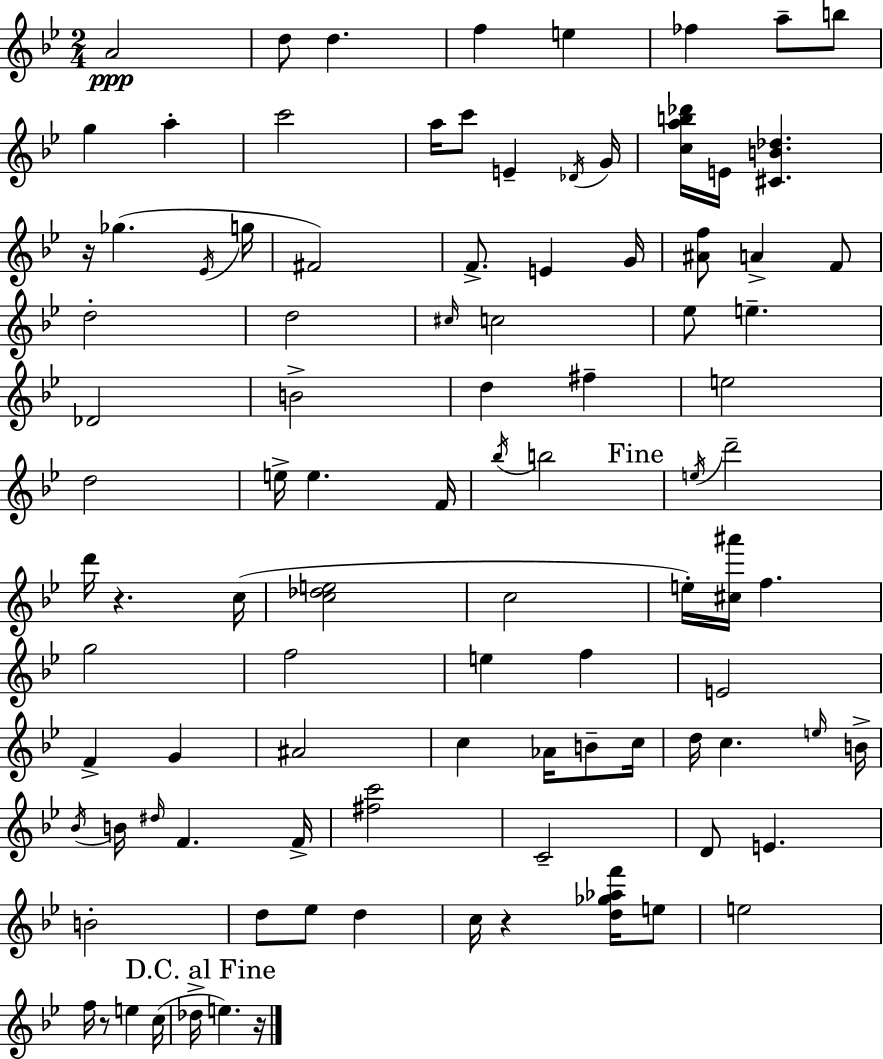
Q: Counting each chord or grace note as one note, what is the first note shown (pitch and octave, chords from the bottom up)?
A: A4